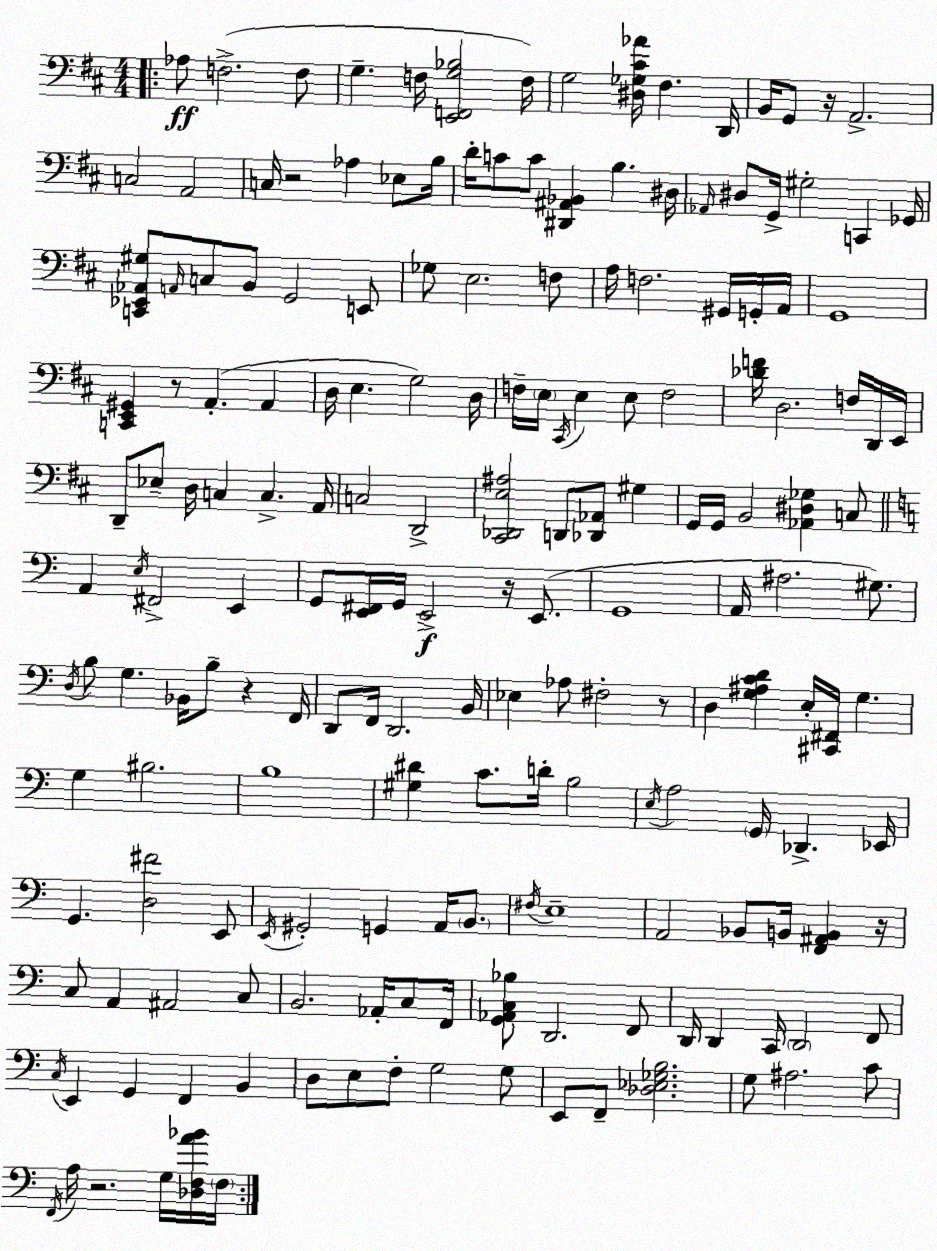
X:1
T:
M:4/4
L:1/8
K:D clef=bass
|: !ff!_A, (!accent!=F,6 =F, | !tenuto!G,3 =F,/2 [E,,=F,,G,_B,]4 =F,/2) | G,4 [^D,_G,C_A]/2 F,3 =D,,/2 | B,,/2 G,, z/2 !accent!A,,6 |
=C,4 A,,4 | =C,/2 z4 _A,2 _E, B,/2 | .D/2 =C =C [^D,,^A,,_B,,]2 =B,3 ^D,/2 | {_A,,/2} ^D, !accent!G,,/2 .^G,4 =C,,2 _G,,/2 |
[=C,,_E,,_A,,^G,] {=A,,/2} =C, B,, =G,,4 =E,, | _G, E,6 =F, | A,/2 =F,6 ^G,,/2 .=G,,/2 A,,/2 | G,,8 |
[=C,,E,,^G,,]2 z (.A,,3 A,,2 | D,/2 E,3 G,4) D,/2 | !tenuto!=F,/2 E,/2 {/C,,/2} E,2 E, =F,4 | [_D=F]/2 =D,6 =F,/2 =D,,/2 E,,/2 |
!tenuto!D,, !tenuto!_E, D,/2 =C,2 !accent!=C,3 A,,/2 | =C,4 !accent!D,,4 | [C,,_D,,E,^A,]4 =D,, [_D,,_A,,] ^G,2 | G,,/2 G,,/2 B,,4 [_A,,^D,_G,]2 =C, ||
K:C clef=bass
A,,2 {/E,/2} !accent!^F,,4 E,,2 | G,, [E,,^F,,]/2 G,,/2 !f!!accent!E,,4 z/2 (E,,3/2 | G,,8 | A,,/2 ^A,6 ^G,3/2) |
{/D,/2} B, G,3 _B,,/2 !tenuto!=B, z2 F,,/2 | D,, F,,/2 D,,6 B,,/2 | _E,2 _A, .^F,4 z | D,2 [G,^A,CD]2 .E,/2 [^C,,^F,,]/2 G,3 |
G,2 ^B,6 | B,8 | [^G,^D]2 C3/2 .=D/2 B,4 | {/E,/2} A,4 G,,/2 !accent!_D,,3 _E,,/2 |
G,,3 [D,^F]4 E,, | {/E,,/2} .^G,,4 =G,,2 A,,/2 B,,3/2 | {/^F,/2} !tenuto!E,8 | A,,4 _B,, =B,,/2 [F,,^A,,=B,,]2 z/2 |
C, A,,2 ^A,,4 C, | B,,6 ._A,,/2 C, F,,/2 | [G,,_A,,C,_B,] D,,6 F,, | D,,/2 D,,2 C,,/2 D,,4 F,, |
{/C,/2} E,,2 G,,2 F,,2 B,,2 | D, E, .F, G,4 G, | E,, !tenuto!F,, [_D,_E,_G,B,]6 | G, ^A,6 C |
{/F,,/2} A,/2 z6 G,/2 [_D,F,A_B]/2 F,/2 :|